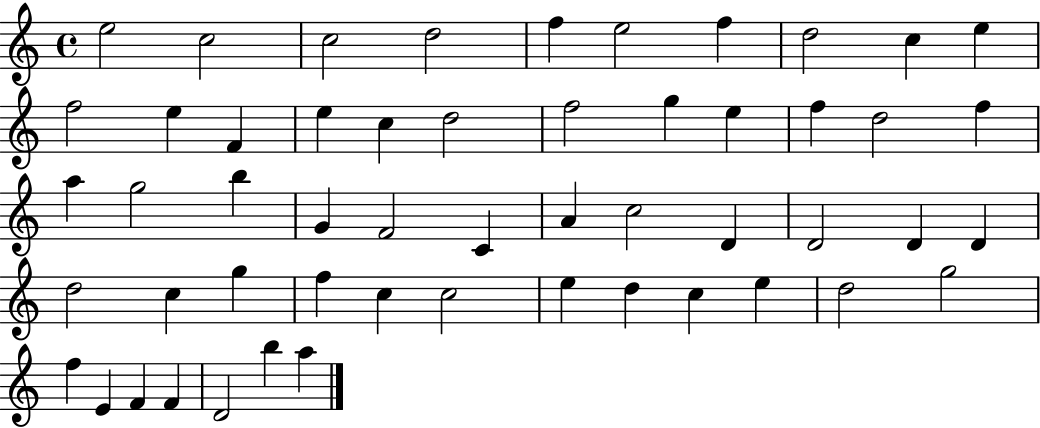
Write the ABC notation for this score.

X:1
T:
M:C
L:1/8
K:C
e4 c4 | c4 d4 | f2 e4 f2 | d4 c2 e2 |
f4 e2 F2 | e2 c2 d4 | f4 g2 e2 | f2 d4 f2 |
a2 g4 b2 | G2 F4 C2 | A2 c4 D2 | D4 D2 D2 |
d4 c2 g2 | f2 c2 c4 | e2 d2 c2 e2 | d4 g4 |
f2 E2 F2 F2 | D4 b2 a2 |]